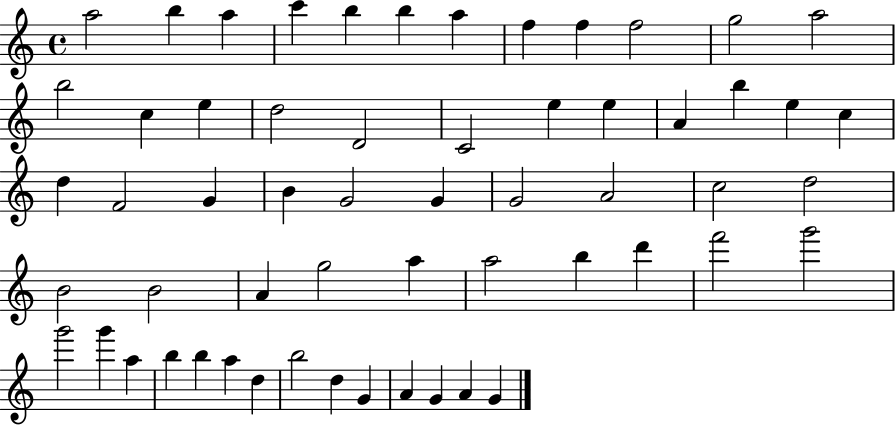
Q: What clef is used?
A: treble